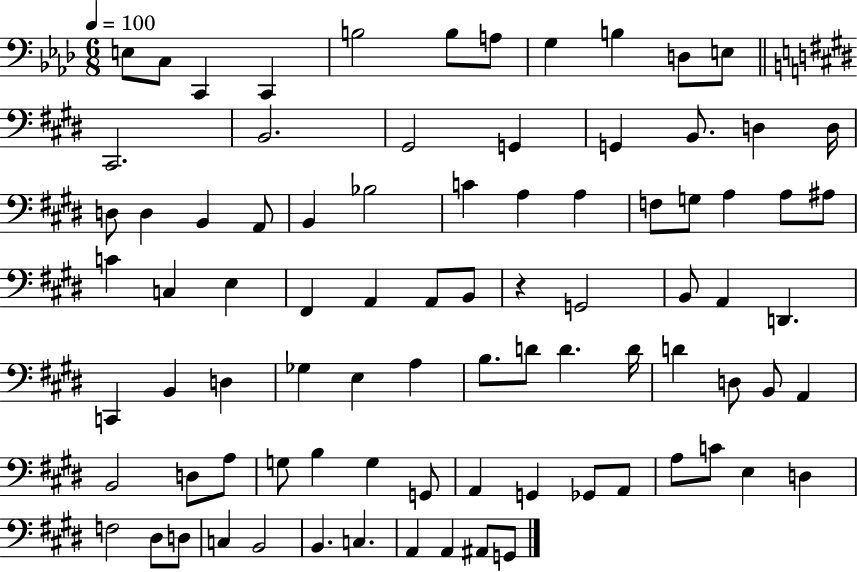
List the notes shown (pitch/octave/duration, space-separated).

E3/e C3/e C2/q C2/q B3/h B3/e A3/e G3/q B3/q D3/e E3/e C#2/h. B2/h. G#2/h G2/q G2/q B2/e. D3/q D3/s D3/e D3/q B2/q A2/e B2/q Bb3/h C4/q A3/q A3/q F3/e G3/e A3/q A3/e A#3/e C4/q C3/q E3/q F#2/q A2/q A2/e B2/e R/q G2/h B2/e A2/q D2/q. C2/q B2/q D3/q Gb3/q E3/q A3/q B3/e. D4/e D4/q. D4/s D4/q D3/e B2/e A2/q B2/h D3/e A3/e G3/e B3/q G3/q G2/e A2/q G2/q Gb2/e A2/e A3/e C4/e E3/q D3/q F3/h D#3/e D3/e C3/q B2/h B2/q. C3/q. A2/q A2/q A#2/e G2/e